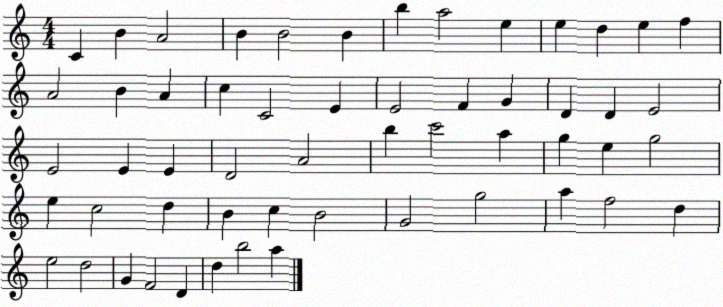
X:1
T:
M:4/4
L:1/8
K:C
C2 B2 A4 | B2 B4 B2 | b2 a4 e2 | e2 d2 e2 f2 |
A4 B2 A2 | c2 C4 E2 | E4 F2 G2 | D2 D2 E4 |
E4 E2 E2 | D4 A4 | b2 c'4 a2 | g2 e2 g4 |
e2 c4 d2 | B2 c2 B4 | G4 g4 | a2 f4 d2 |
e4 d4 | G2 F4 D2 | d2 b4 a2 |]